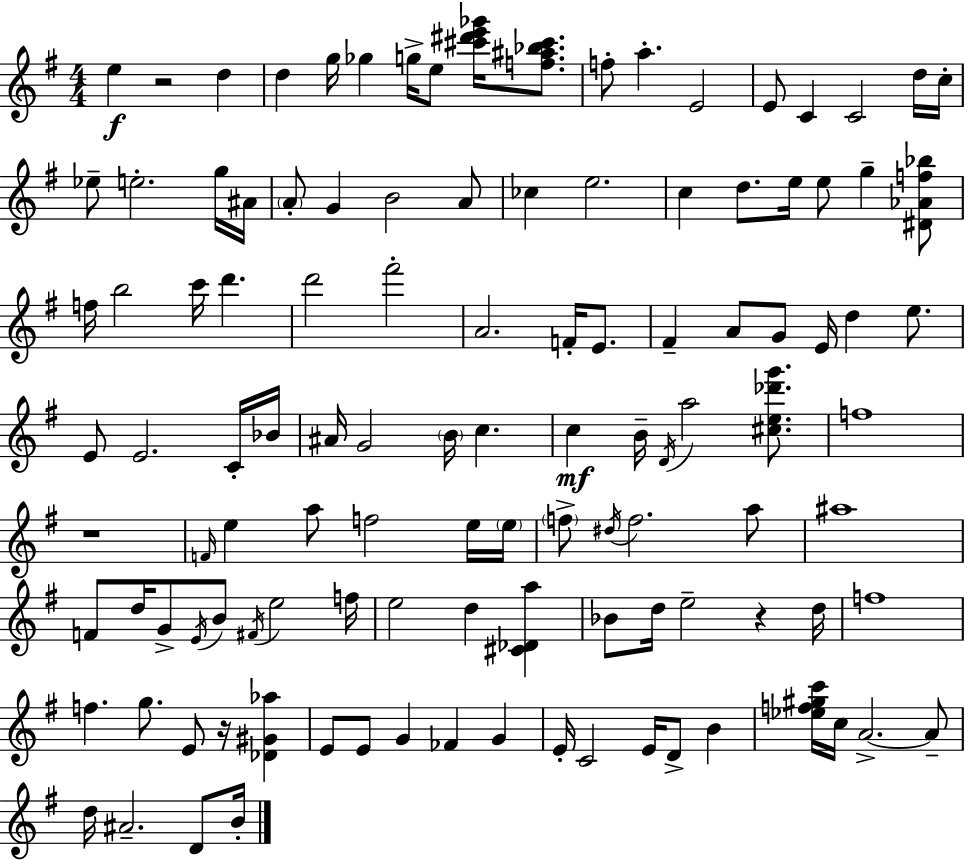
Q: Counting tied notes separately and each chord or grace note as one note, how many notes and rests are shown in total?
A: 115